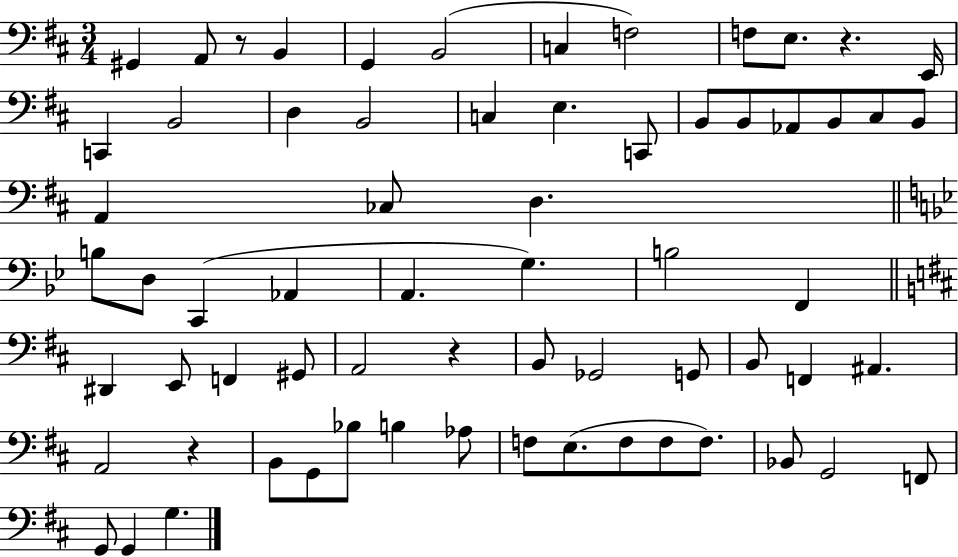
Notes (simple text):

G#2/q A2/e R/e B2/q G2/q B2/h C3/q F3/h F3/e E3/e. R/q. E2/s C2/q B2/h D3/q B2/h C3/q E3/q. C2/e B2/e B2/e Ab2/e B2/e C#3/e B2/e A2/q Cb3/e D3/q. B3/e D3/e C2/q Ab2/q A2/q. G3/q. B3/h F2/q D#2/q E2/e F2/q G#2/e A2/h R/q B2/e Gb2/h G2/e B2/e F2/q A#2/q. A2/h R/q B2/e G2/e Bb3/e B3/q Ab3/e F3/e E3/e. F3/e F3/e F3/e. Bb2/e G2/h F2/e G2/e G2/q G3/q.